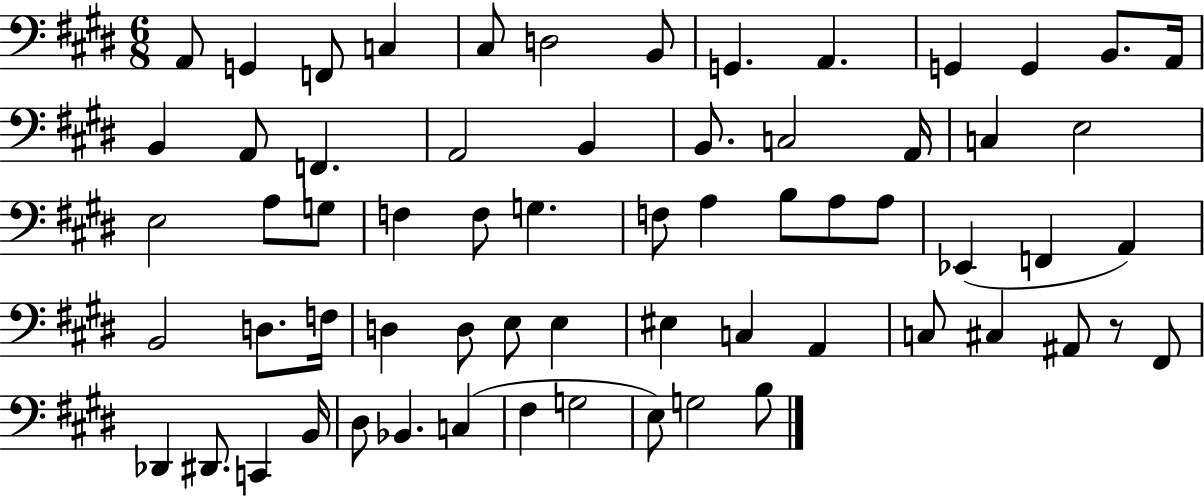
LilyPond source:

{
  \clef bass
  \numericTimeSignature
  \time 6/8
  \key e \major
  a,8 g,4 f,8 c4 | cis8 d2 b,8 | g,4. a,4. | g,4 g,4 b,8. a,16 | \break b,4 a,8 f,4. | a,2 b,4 | b,8. c2 a,16 | c4 e2 | \break e2 a8 g8 | f4 f8 g4. | f8 a4 b8 a8 a8 | ees,4( f,4 a,4) | \break b,2 d8. f16 | d4 d8 e8 e4 | eis4 c4 a,4 | c8 cis4 ais,8 r8 fis,8 | \break des,4 dis,8. c,4 b,16 | dis8 bes,4. c4( | fis4 g2 | e8) g2 b8 | \break \bar "|."
}